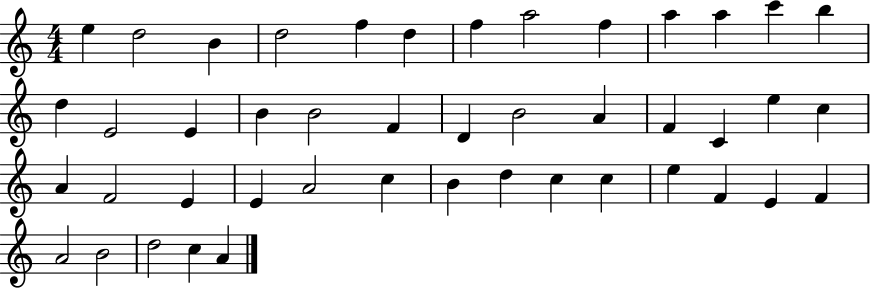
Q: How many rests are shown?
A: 0